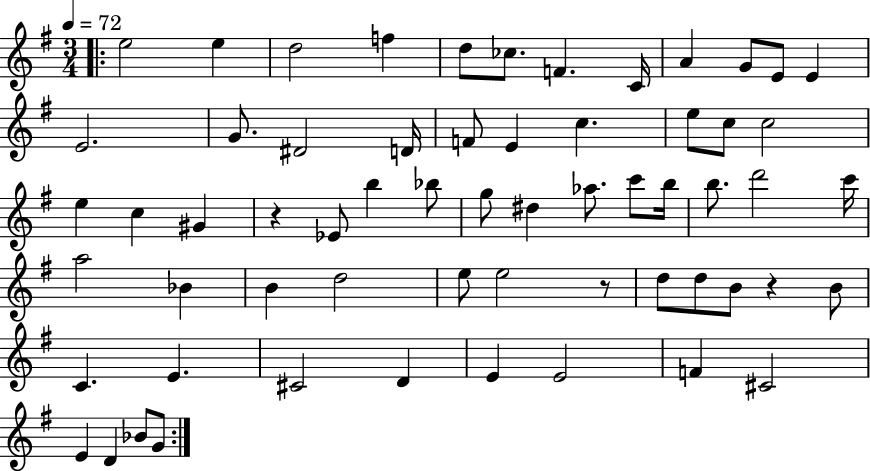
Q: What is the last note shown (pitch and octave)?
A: G4